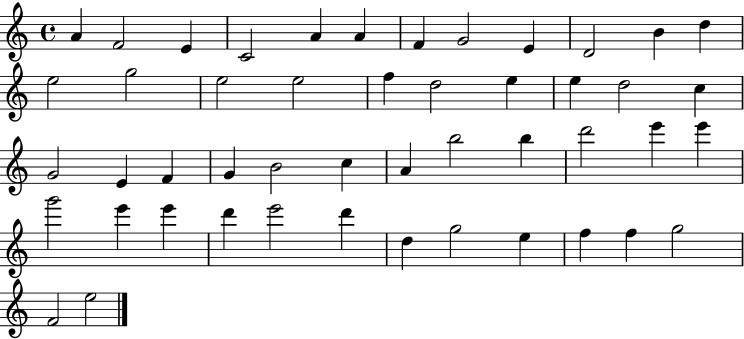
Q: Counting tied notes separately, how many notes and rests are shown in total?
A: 48